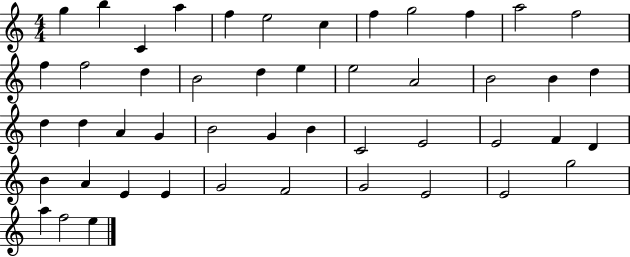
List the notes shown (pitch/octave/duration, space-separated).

G5/q B5/q C4/q A5/q F5/q E5/h C5/q F5/q G5/h F5/q A5/h F5/h F5/q F5/h D5/q B4/h D5/q E5/q E5/h A4/h B4/h B4/q D5/q D5/q D5/q A4/q G4/q B4/h G4/q B4/q C4/h E4/h E4/h F4/q D4/q B4/q A4/q E4/q E4/q G4/h F4/h G4/h E4/h E4/h G5/h A5/q F5/h E5/q